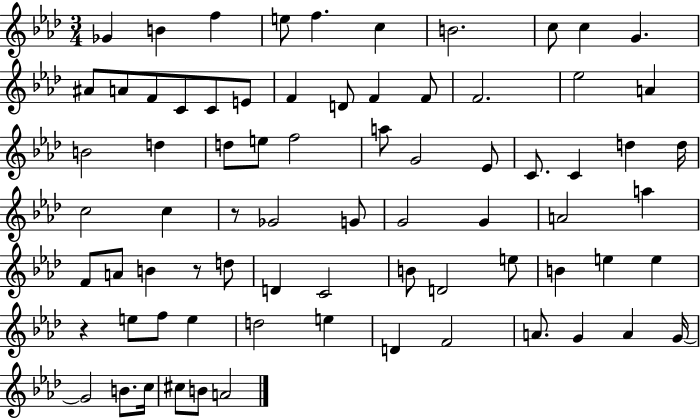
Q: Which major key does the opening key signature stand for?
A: Ab major